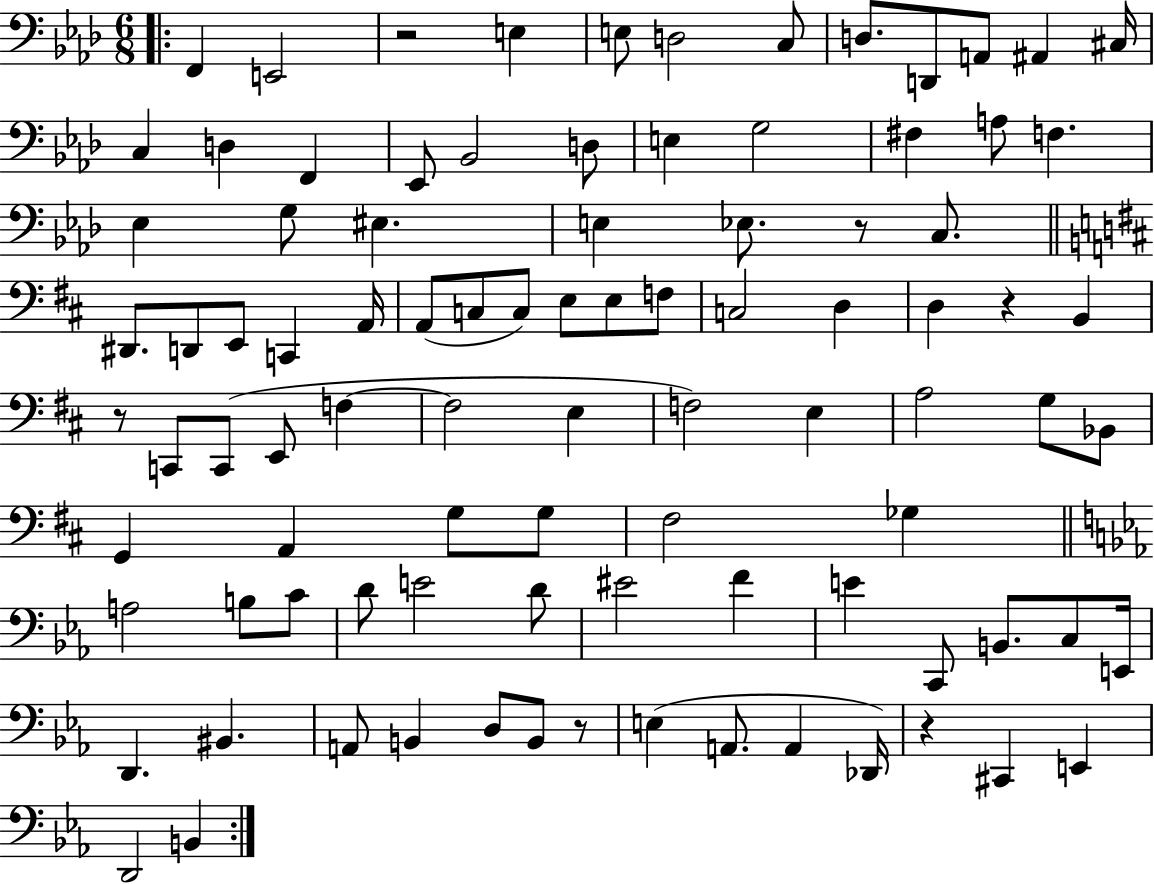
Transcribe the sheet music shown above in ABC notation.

X:1
T:
M:6/8
L:1/8
K:Ab clef=bass
|: F,,2 =E,,4 | z4 =E,2 | =E, =D,4 C, | =D,3/2 =D,, =A,, ^A,,2 ^C,/2 |
C,2 =D,2 F,,2 | E,, B,,4 =D, | =E,2 G,4 | ^F,2 =A, =F,3 |
E,2 G, ^E,3 | =E,2 _E,3/2 z C,3/2 ||
K:Bm clef=bass
^D,,3/2 =D,, E,, =C,,2 A,,/2 | (A,, =C, =C,) E, E, =F, | =C,4 D,2 | D,2 z2 B,,2 |
z =C,, (=C,, E,, =F,2- | =F,4 E,2 | =F,4) E,2 | A,4 G, _B,, |
G,,2 A,,2 G, G, | F,4 _G,2 ||
K:Cm clef=bass
=A,4 =B, C | D =E4 D | ^E4 F2 | =E2 C,, =B,,3/2 C, =E,,/2 |
D,,3 ^B,,3 | =A,, =B,,2 D, =B,, z | (=E,2 =A,,3/2 =A,,2 _D,,/2) | z2 ^C,,2 =E,,2 |
D,,4 =B,,2 :|